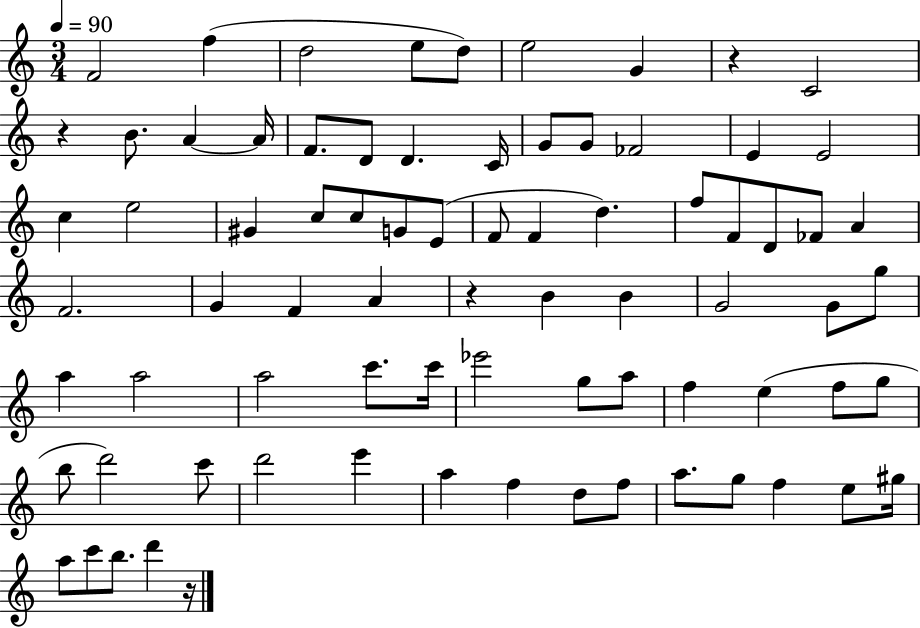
X:1
T:
M:3/4
L:1/8
Q:1/4=90
K:C
F4 (f2 | d4 e d) | e4 G2 | z2 C4 |
z2 B3/2 A2- A/2 | F3/2 D D3 C/2 | G G _F4 | E2 E4 |
c2 e4 | ^G2 c c =G (E | F F2 d3) | f F D _F A2 |
F6 | G2 F2 A2 | z2 B2 B2 | G4 G g |
a2 a4 | a4 c'3/2 c'/2 | _e'4 g a | f2 (e2 f g |
b d'4) c' | d'4 e'2 | a2 f2 d f | a3/2 g f2 e ^g/2 |
a c' b3/2 d'2 z/2 |]